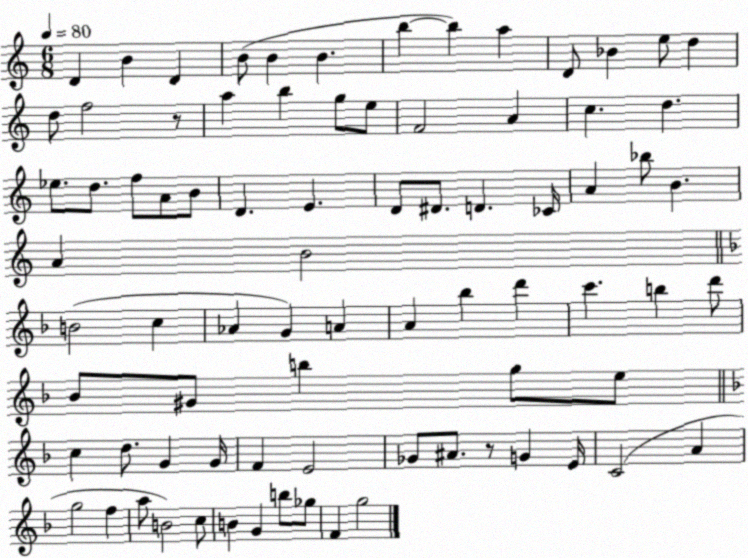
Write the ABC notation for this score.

X:1
T:
M:6/8
L:1/8
Q:1/4=80
K:C
D2 B2 D2 | (B B2 B3 | b2- b2) a2 | D _B2 e d2 |
d f4 z | a2 b2 g e | F4 A2 | c3 d3 |
_e3/2 d3/2 f A B | D3 E3 | D ^D3/2 =D3 _C/2 | A2 _b =B3 |
A2 B4 ||
K:F
(=B4 c2 | _A2 G2) =A2 | A2 b2 d'2 | c'3 =b2 d' |
B ^G =b2 =g e ||
K:F
c2 d3/2 G2 G/2 | F2 E4 | _G ^A3/2 z =G2 E/2 | (C4 A2 |
g4 f2 | a =B4) c | =B2 G2 =b _g | F2 g4 |]